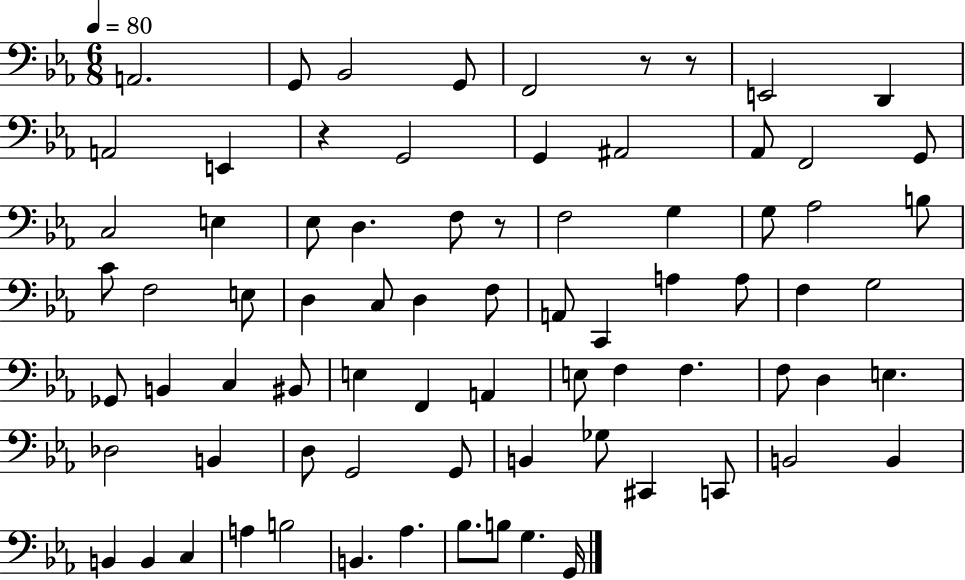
X:1
T:
M:6/8
L:1/8
Q:1/4=80
K:Eb clef=bass
=A,,6 | G,, B,,4 G,, | F,,4 z z | =E,,4 D,,2 |
=A,,4 =E,,2 | z2 G,,4 | G,,2 ^A,,4 | A,, F,,4 G,, |
C,4 =E,2 | E, D,3 F, z | F,4 G,2 | G, A,4 =B, |
C F,4 =E, | D,2 C, D,2 F, | =A,, C,,2 =A,2 =A, | F,2 G,4 |
_G,, =B,,2 C,2 ^B,, | =E,2 F,,2 =A,,2 | =E, F,2 F,3 | F, D,2 =E,3 |
_D,4 =B,,2 | D, G,,4 G,, | =B,,2 _G, ^C,,2 =C,, | =B,,4 =B,,2 |
=B,,2 =B,,2 C,2 | =A,2 =B,4 | =B,,3 A,3 | B,3/2 =B, G,3 G,,/2 |]